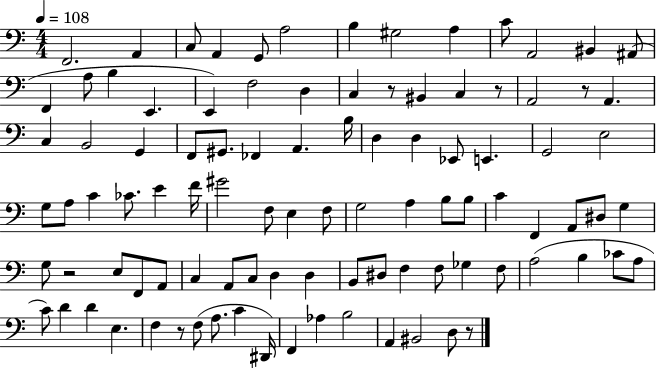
F2/h. A2/q C3/e A2/q G2/e A3/h B3/q G#3/h A3/q C4/e A2/h B#2/q A#2/e F2/q A3/e B3/q E2/q. E2/q F3/h D3/q C3/q R/e B#2/q C3/q R/e A2/h R/e A2/q. C3/q B2/h G2/q F2/e G#2/e. Fb2/q A2/q. B3/s D3/q D3/q Eb2/e E2/q. G2/h E3/h G3/e A3/e C4/q Cb4/e. E4/q F4/s G#4/h F3/e E3/q F3/e G3/h A3/q B3/e B3/e C4/q F2/q A2/e D#3/e G3/q G3/e R/h E3/e F2/e A2/e C3/q A2/e C3/e D3/q D3/q B2/e D#3/e F3/q F3/e Gb3/q F3/e A3/h B3/q Cb4/e A3/e C4/e D4/q D4/q E3/q. F3/q R/e F3/e A3/e. C4/q D#2/s F2/q Ab3/q B3/h A2/q B#2/h D3/e R/e